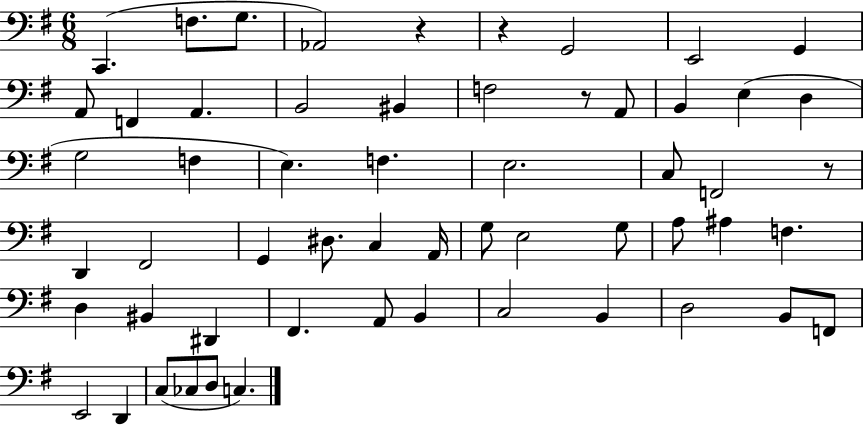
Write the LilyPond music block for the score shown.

{
  \clef bass
  \numericTimeSignature
  \time 6/8
  \key g \major
  c,4.( f8. g8. | aes,2) r4 | r4 g,2 | e,2 g,4 | \break a,8 f,4 a,4. | b,2 bis,4 | f2 r8 a,8 | b,4 e4( d4 | \break g2 f4 | e4.) f4. | e2. | c8 f,2 r8 | \break d,4 fis,2 | g,4 dis8. c4 a,16 | g8 e2 g8 | a8 ais4 f4. | \break d4 bis,4 dis,4 | fis,4. a,8 b,4 | c2 b,4 | d2 b,8 f,8 | \break e,2 d,4 | c8( ces8 d8 c4.) | \bar "|."
}